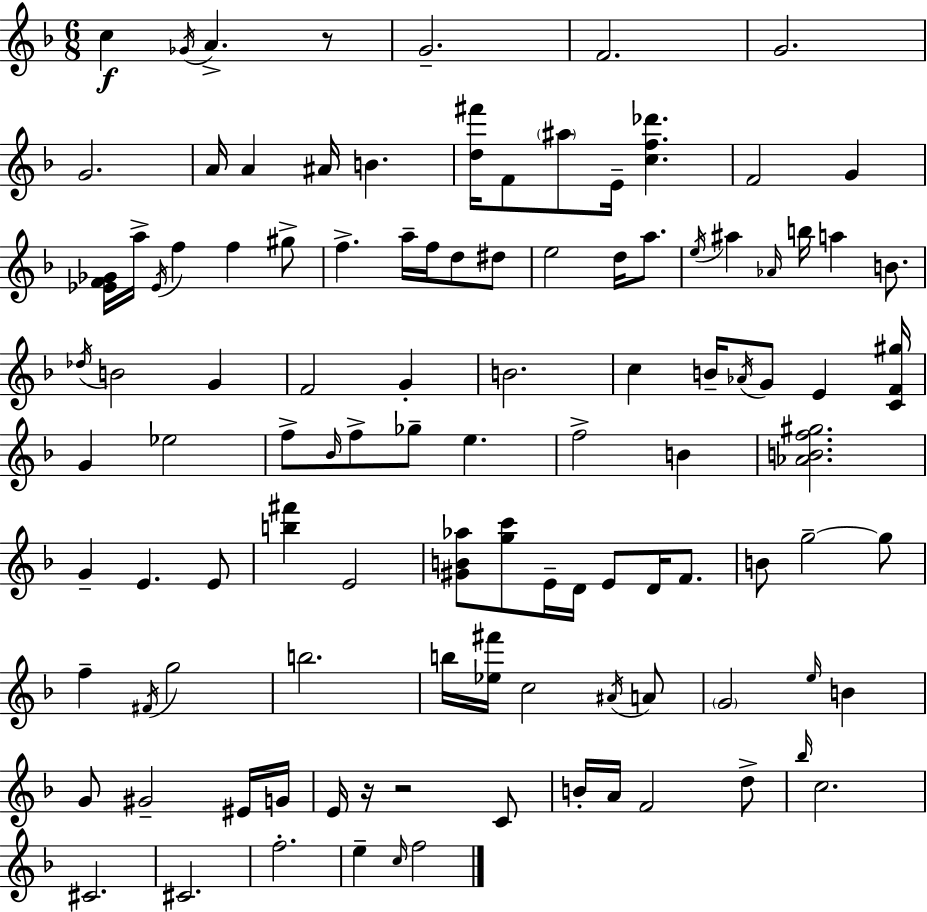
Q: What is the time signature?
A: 6/8